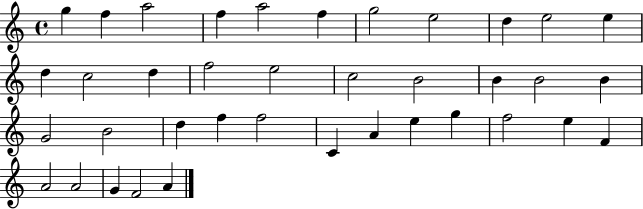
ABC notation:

X:1
T:
M:C
L:1/8
K:C
g2 f2 a4 | f2 a4 f2 | g4 e4 | d2 e4 e2 |
d2 c4 d2 | f4 e4 | c4 B4 | B2 B4 B2 |
G4 B4 | d2 f2 f4 | C2 A2 e2 g2 | f4 e2 F2 |
A4 A4 | G2 F4 A2 |]